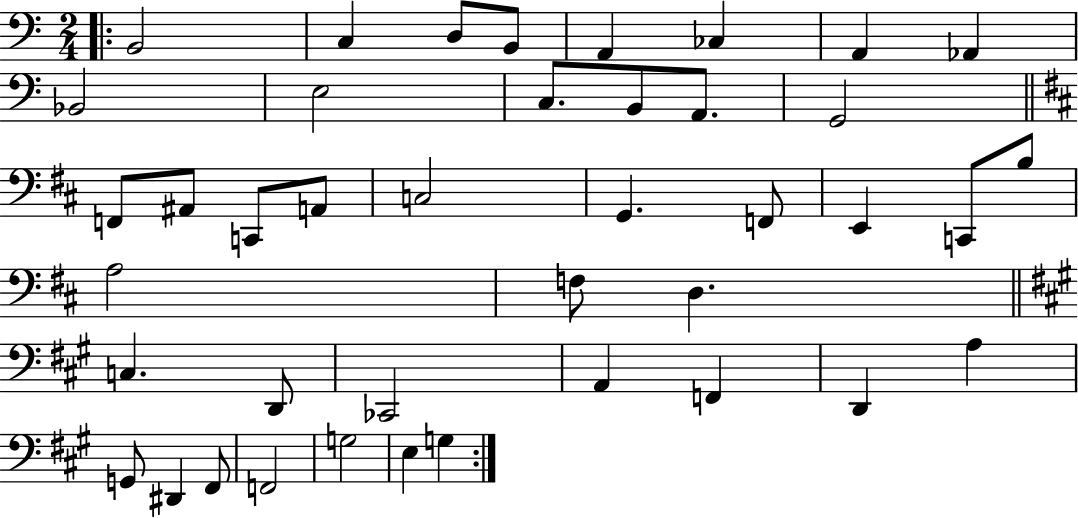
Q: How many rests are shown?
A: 0